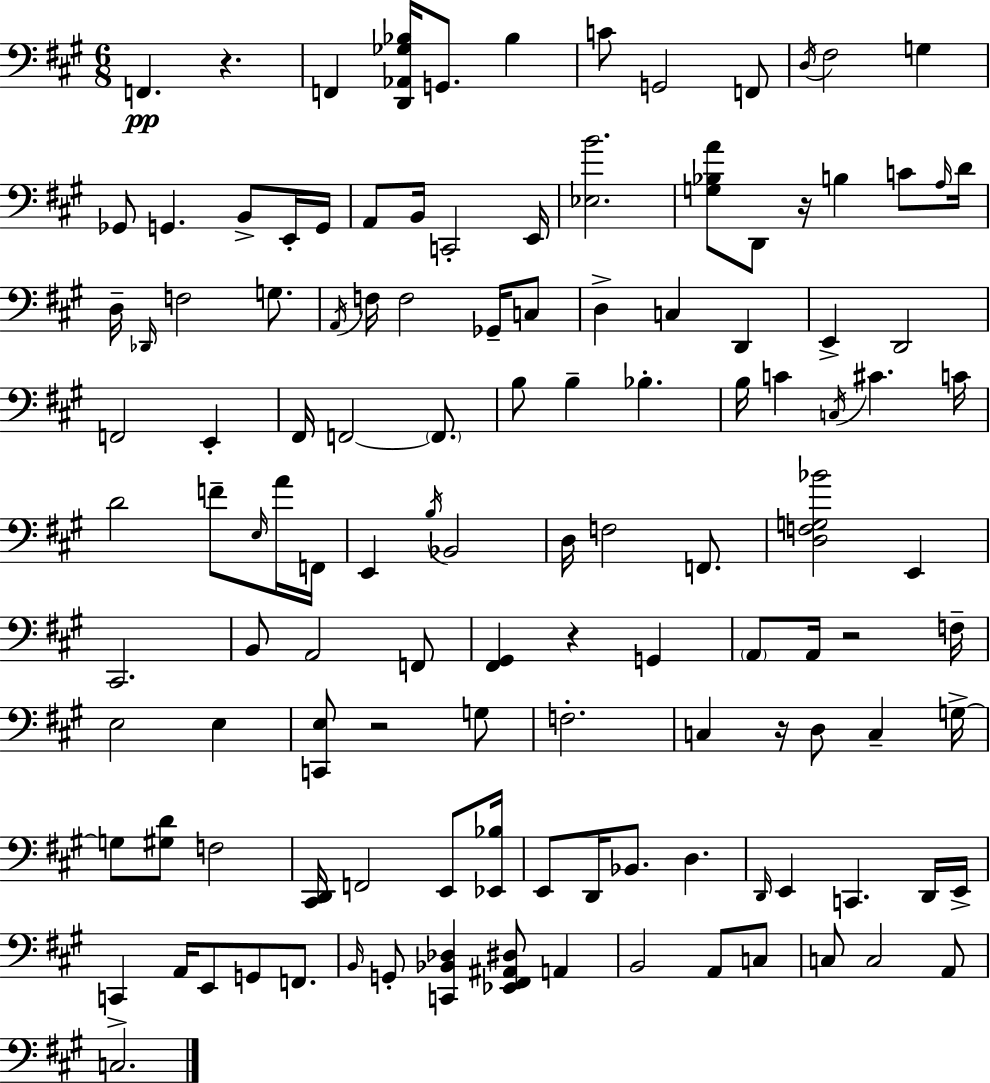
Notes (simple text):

F2/q. R/q. F2/q [D2,Ab2,Gb3,Bb3]/s G2/e. Bb3/q C4/e G2/h F2/e {D3/s} F#3/h G3/q Gb2/e G2/q. B2/e E2/s G2/s A2/e B2/s C2/h E2/s [Eb3,B4]/h. [G3,Bb3,A4]/e D2/e R/s B3/q C4/e {A3/s} D4/s D3/s {Db2/s} F3/h G3/e. {A2/s} F3/s F3/h Gb2/s C3/e D3/q C3/q D2/q E2/q D2/h F2/h E2/q F#2/s F2/h F2/e. B3/e B3/q Bb3/q. B3/s C4/q {C3/s} C#4/q. C4/s D4/h F4/e {E3/s} A4/s F2/s E2/q {B3/s} Bb2/h D3/s F3/h F2/e. [D3,F3,G3,Bb4]/h E2/q C#2/h. B2/e A2/h F2/e [F#2,G#2]/q R/q G2/q A2/e A2/s R/h F3/s E3/h E3/q [C2,E3]/e R/h G3/e F3/h. C3/q R/s D3/e C3/q G3/s G3/e [G#3,D4]/e F3/h [C#2,D2]/s F2/h E2/e [Eb2,Bb3]/s E2/e D2/s Bb2/e. D3/q. {D2/s} E2/q C2/q. D2/s E2/s C2/q A2/s E2/e G2/e F2/e. {B2/s} G2/e [C2,Bb2,Db3]/q [Eb2,F#2,A#2,D#3]/e A2/q B2/h A2/e C3/e C3/e C3/h A2/e C3/h.